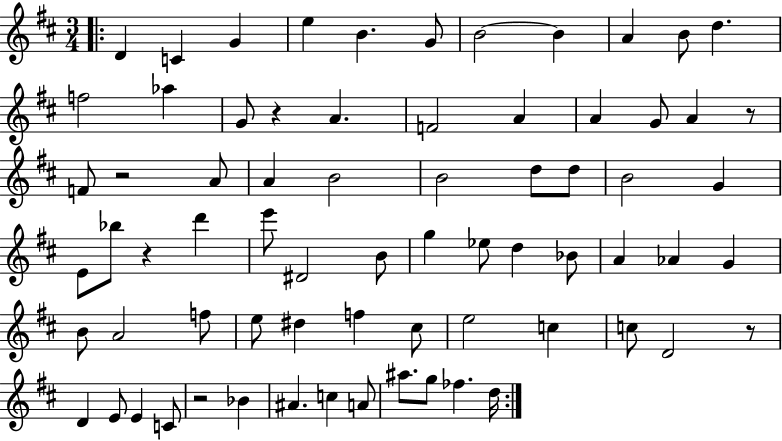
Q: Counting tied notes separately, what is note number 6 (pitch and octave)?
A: G4